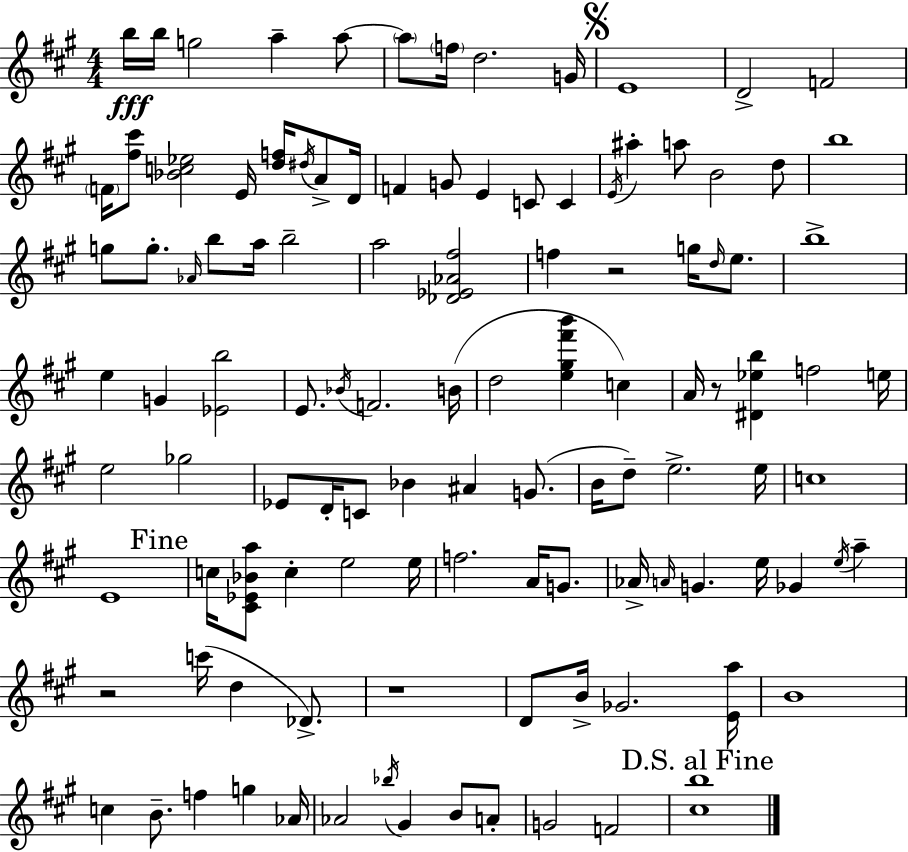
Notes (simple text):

B5/s B5/s G5/h A5/q A5/e A5/e F5/s D5/h. G4/s E4/w D4/h F4/h F4/s [F#5,C#6]/e [Bb4,C5,Eb5]/h E4/s [D5,F5]/s {D#5/s} A4/e D4/s F4/q G4/e E4/q C4/e C4/q {E4/s} A#5/q A5/e B4/h D5/e B5/w G5/e G5/e. {Ab4/s} B5/e A5/s B5/h A5/h [Db4,Eb4,Ab4,F#5]/h F5/q R/h G5/s {D5/s} E5/e. B5/w E5/q G4/q [Eb4,B5]/h E4/e. {Bb4/s} F4/h. B4/s D5/h [E5,G#5,F#6,B6]/q C5/q A4/s R/e [D#4,Eb5,B5]/q F5/h E5/s E5/h Gb5/h Eb4/e D4/s C4/e Bb4/q A#4/q G4/e. B4/s D5/e E5/h. E5/s C5/w E4/w C5/s [C#4,Eb4,Bb4,A5]/e C5/q E5/h E5/s F5/h. A4/s G4/e. Ab4/s {A4/s} G4/q. E5/s Gb4/q {E5/s} A5/q R/h C6/s D5/q Db4/e. R/w D4/e B4/s Gb4/h. [E4,A5]/s B4/w C5/q B4/e. F5/q G5/q Ab4/s Ab4/h {Bb5/s} G#4/q B4/e A4/e G4/h F4/h [C#5,B5]/w